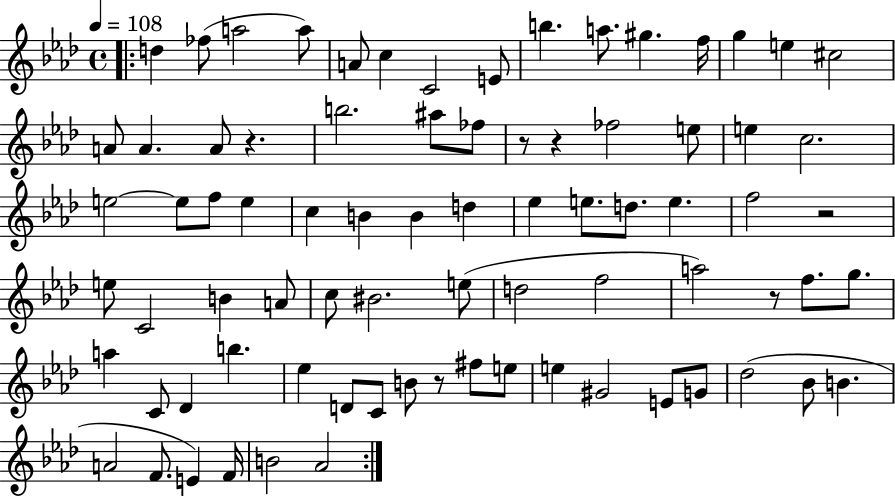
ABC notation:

X:1
T:
M:C
L:1/8
Q:1/4=108
K:Ab
|: =d2 (_f =a4 =a) | =A c2 C4 =E | =b3 =a3/2 ^g3 f/2 | g2 =e2 ^c4 |
=A =A3 =A z3 | =b6 ^a _f | z z2 _f4 =e | =e2 c6 |
=e4- =e f =e2 | c2 =B2 =B2 =d2 | e2 =e3/2 =d3/2 =e3 | f4 z4 |
=e C4 =B2 =A | c ^B6 (=e | =d4 f4 | =a4) z f3/2 g3/2 |
=a2 C D2 =b3 | e2 =D C =B z ^f =e | =e2 ^G4 =E =G | (d4 B =B3 |
=A4 F3/2 =E2) F/2 | =B4 A4 :|